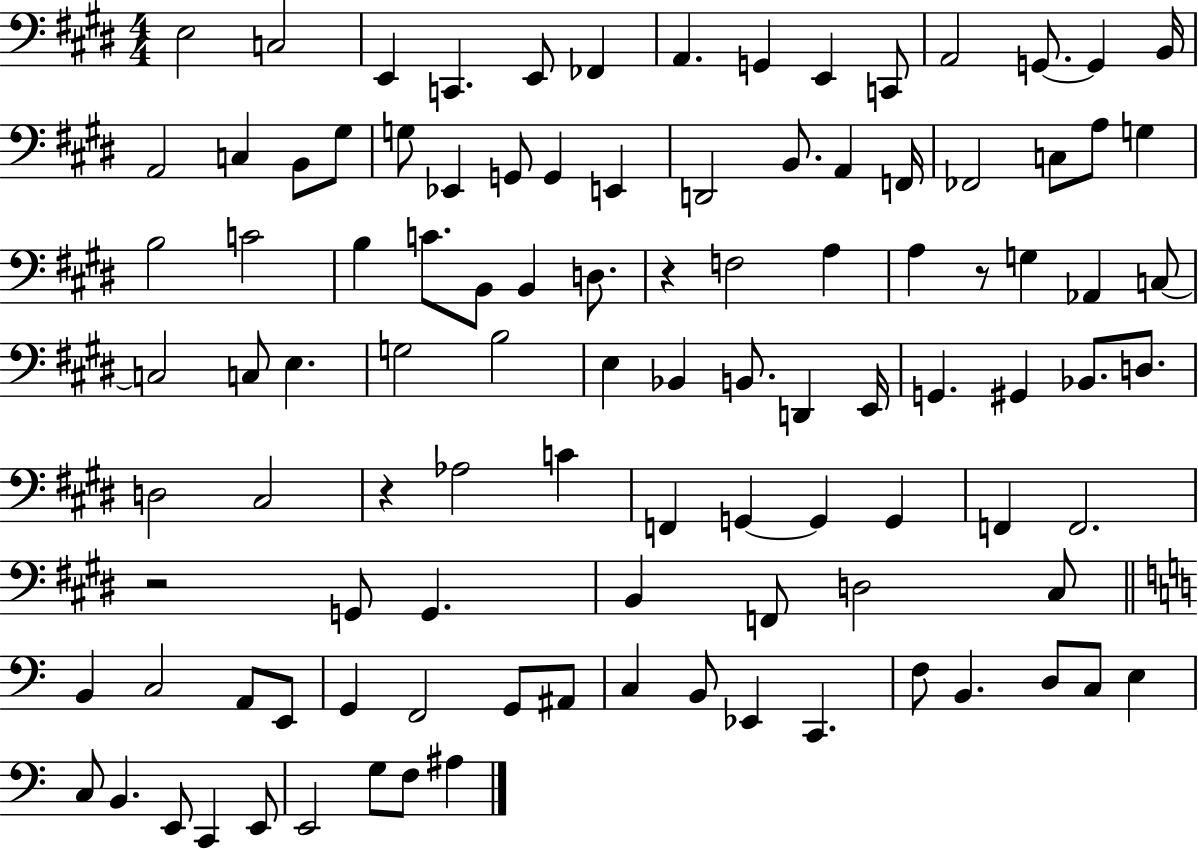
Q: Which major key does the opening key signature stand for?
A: E major